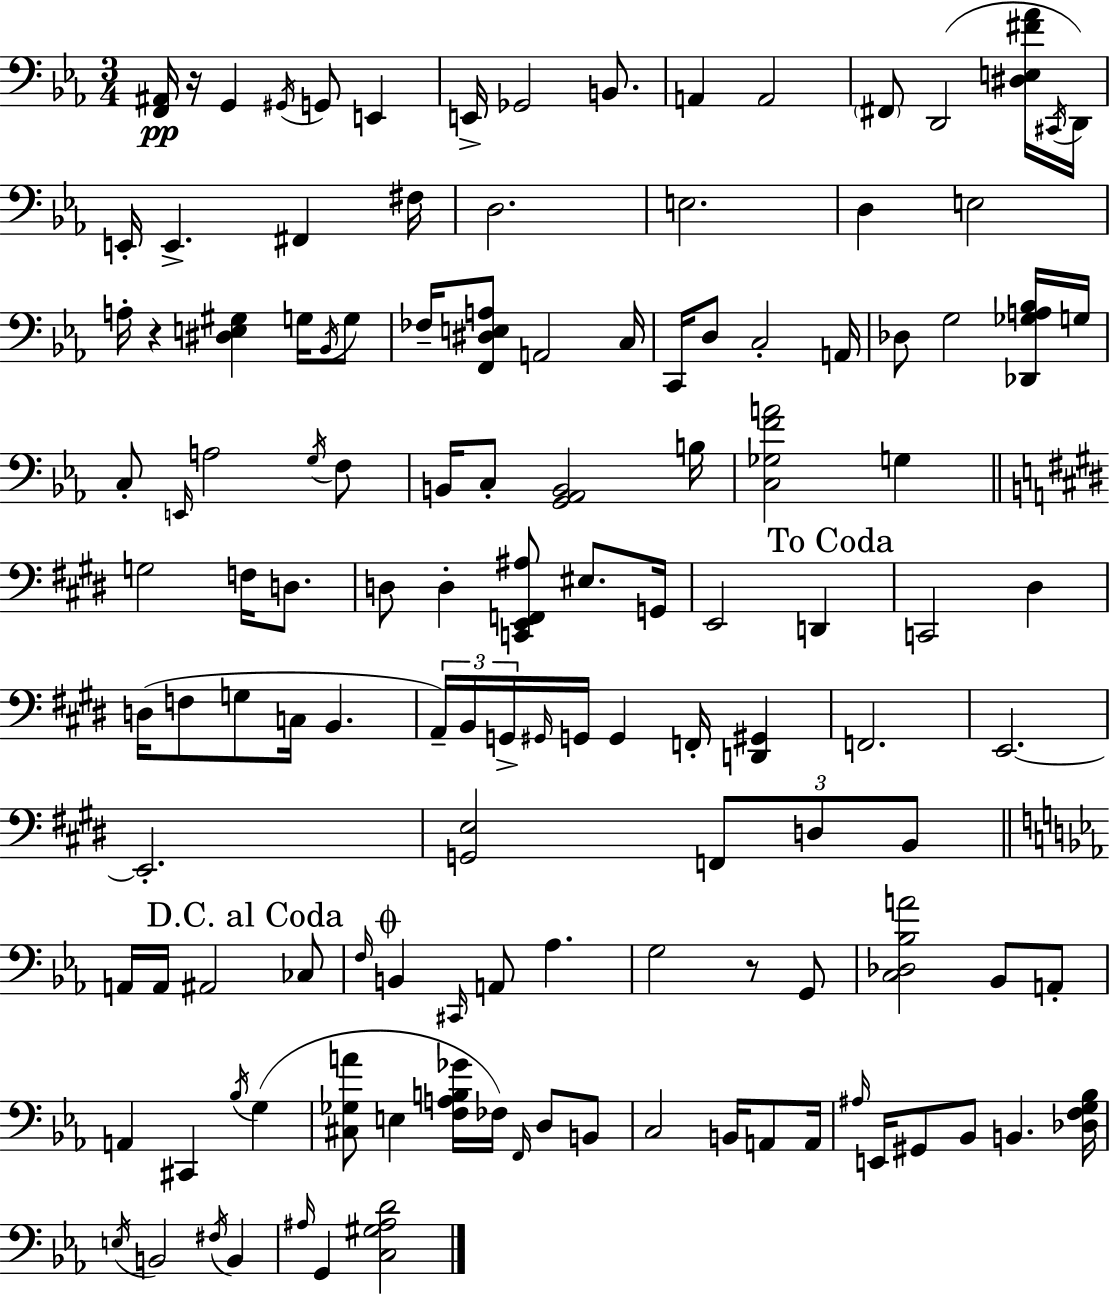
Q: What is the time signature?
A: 3/4